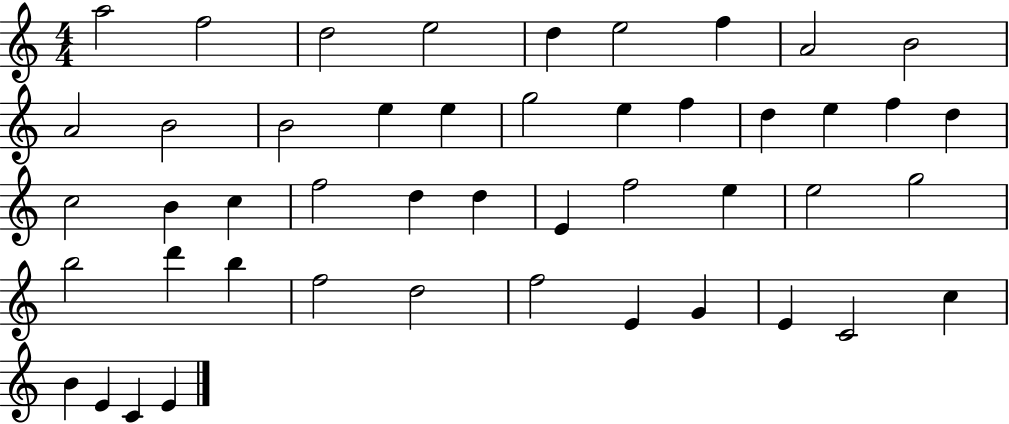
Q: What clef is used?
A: treble